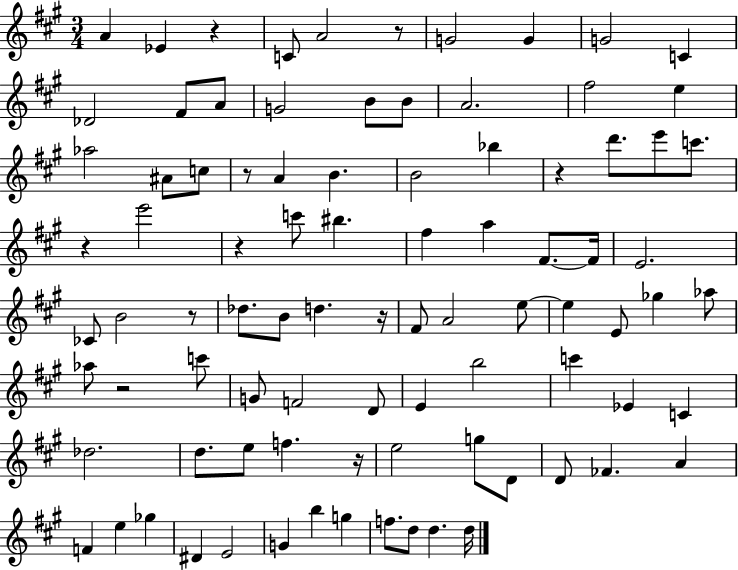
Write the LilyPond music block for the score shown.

{
  \clef treble
  \numericTimeSignature
  \time 3/4
  \key a \major
  a'4 ees'4 r4 | c'8 a'2 r8 | g'2 g'4 | g'2 c'4 | \break des'2 fis'8 a'8 | g'2 b'8 b'8 | a'2. | fis''2 e''4 | \break aes''2 ais'8 c''8 | r8 a'4 b'4. | b'2 bes''4 | r4 d'''8. e'''8 c'''8. | \break r4 e'''2 | r4 c'''8 bis''4. | fis''4 a''4 fis'8.~ fis'16 | e'2. | \break ces'8 b'2 r8 | des''8. b'8 d''4. r16 | fis'8 a'2 e''8~ | e''4 e'8 ges''4 aes''8 | \break aes''8 r2 c'''8 | g'8 f'2 d'8 | e'4 b''2 | c'''4 ees'4 c'4 | \break des''2. | d''8. e''8 f''4. r16 | e''2 g''8 d'8 | d'8 fes'4. a'4 | \break f'4 e''4 ges''4 | dis'4 e'2 | g'4 b''4 g''4 | f''8. d''8 d''4. d''16 | \break \bar "|."
}